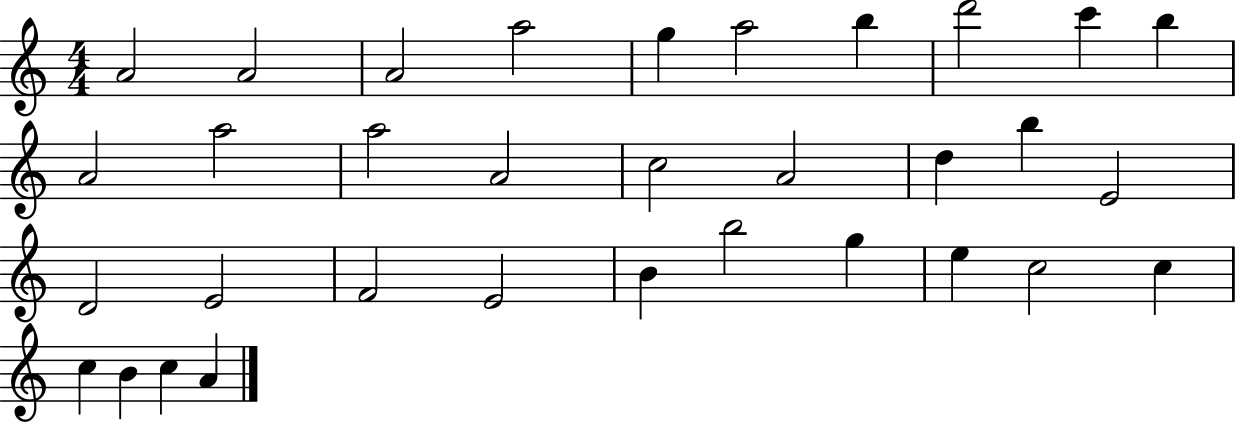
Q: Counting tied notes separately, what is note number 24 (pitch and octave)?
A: B4